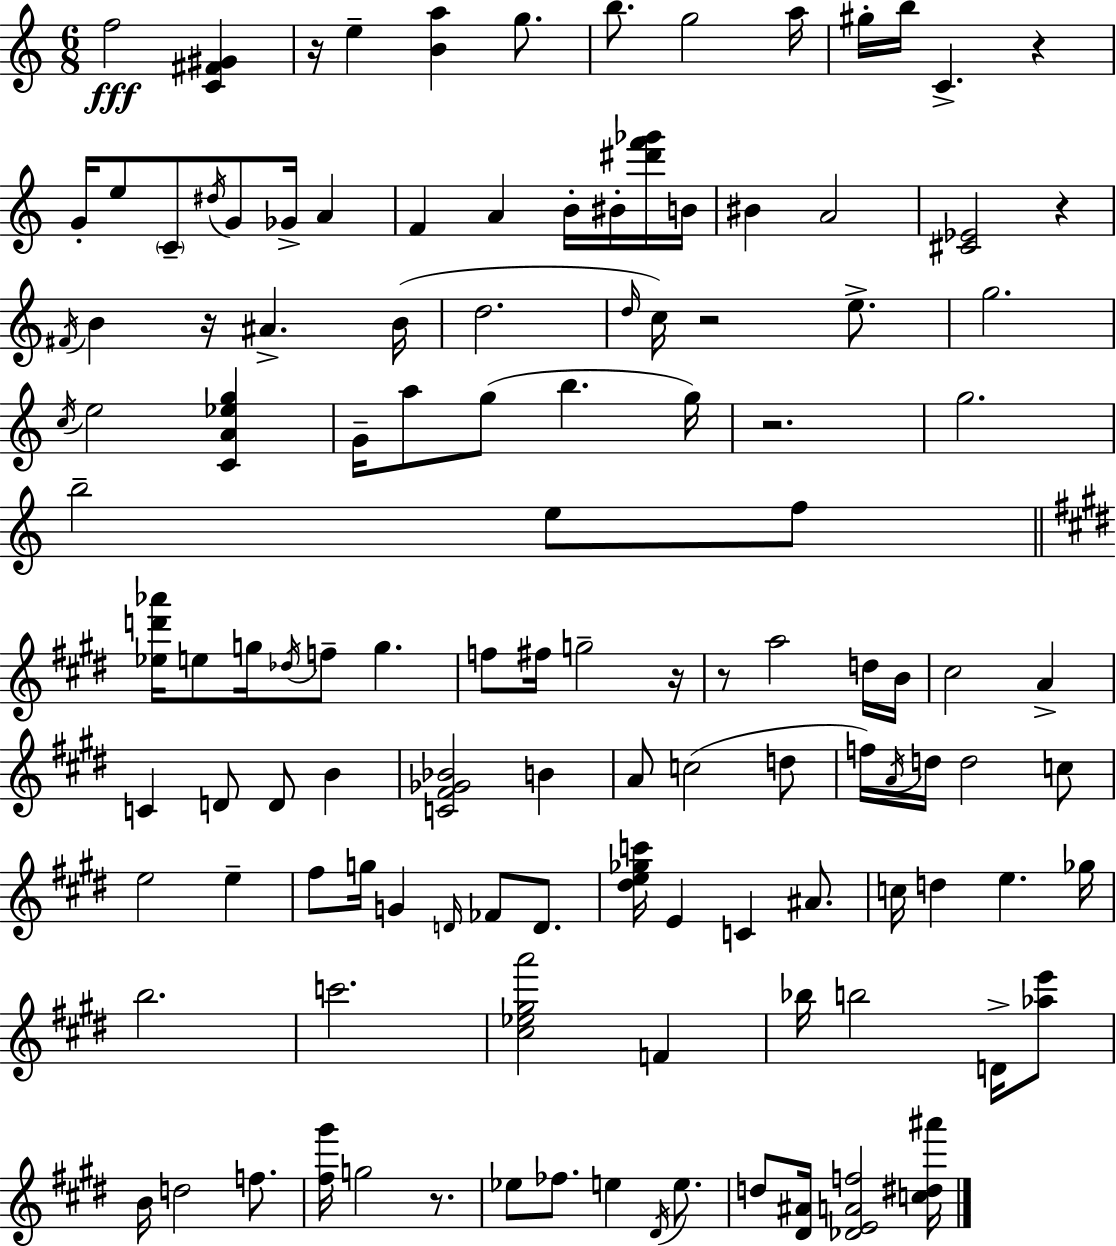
F5/h [C4,F#4,G#4]/q R/s E5/q [B4,A5]/q G5/e. B5/e. G5/h A5/s G#5/s B5/s C4/q. R/q G4/s E5/e C4/e {D#5/s} G4/e Gb4/s A4/q F4/q A4/q B4/s B#4/s [D#6,F6,Gb6]/s B4/s B#4/q A4/h [C#4,Eb4]/h R/q {F#4/s} B4/q R/s A#4/q. B4/s D5/h. {D5/s} C5/s R/h E5/e. G5/h. {C5/s} E5/h [C4,A4,Eb5,G5]/q G4/s A5/e G5/e B5/q. G5/s R/h. G5/h. B5/h E5/e F5/e [Eb5,D6,Ab6]/s E5/e G5/s {Db5/s} F5/e G5/q. F5/e F#5/s G5/h R/s R/e A5/h D5/s B4/s C#5/h A4/q C4/q D4/e D4/e B4/q [C4,F#4,Gb4,Bb4]/h B4/q A4/e C5/h D5/e F5/s {A4/s} D5/s D5/h C5/e E5/h E5/q F#5/e G5/s G4/q {D4/s} Fb4/e D4/e. [D#5,E5,Gb5,C6]/s E4/q C4/q A#4/e. C5/s D5/q E5/q. Gb5/s B5/h. C6/h. [C#5,Eb5,G#5,A6]/h F4/q Bb5/s B5/h D4/s [Ab5,E6]/e B4/s D5/h F5/e. [F#5,G#6]/s G5/h R/e. Eb5/e Fb5/e. E5/q {D#4/s} E5/e. D5/e [D#4,A#4]/s [Db4,E4,A4,F5]/h [C5,D#5,A#6]/s